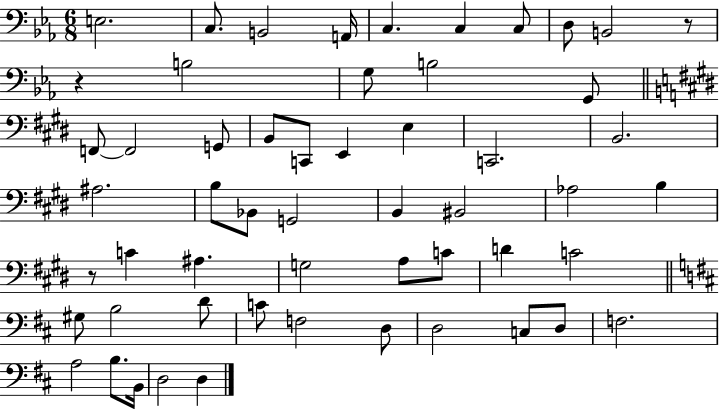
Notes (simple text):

E3/h. C3/e. B2/h A2/s C3/q. C3/q C3/e D3/e B2/h R/e R/q B3/h G3/e B3/h G2/e F2/e F2/h G2/e B2/e C2/e E2/q E3/q C2/h. B2/h. A#3/h. B3/e Bb2/e G2/h B2/q B#2/h Ab3/h B3/q R/e C4/q A#3/q. G3/h A3/e C4/e D4/q C4/h G#3/e B3/h D4/e C4/e F3/h D3/e D3/h C3/e D3/e F3/h. A3/h B3/e. B2/s D3/h D3/q